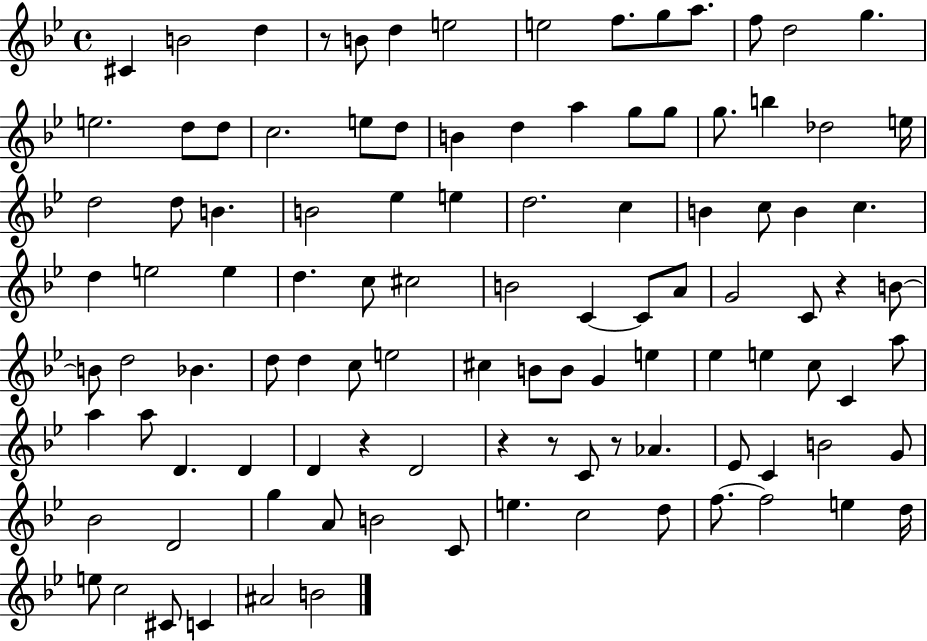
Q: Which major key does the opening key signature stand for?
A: Bb major